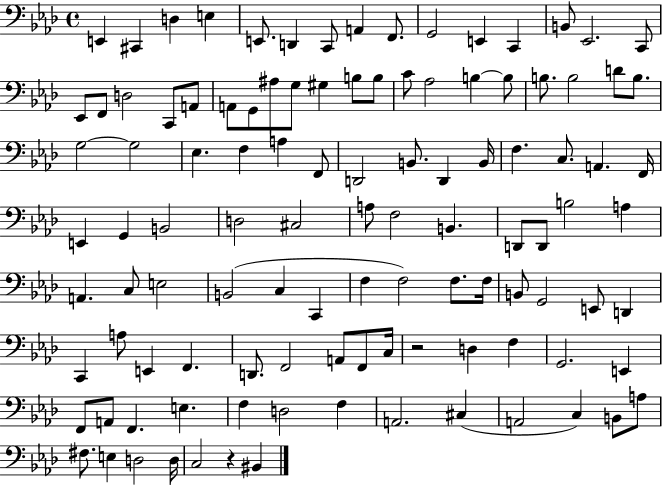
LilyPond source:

{
  \clef bass
  \time 4/4
  \defaultTimeSignature
  \key aes \major
  e,4 cis,4 d4 e4 | e,8. d,4 c,8 a,4 f,8. | g,2 e,4 c,4 | b,8 ees,2. c,8 | \break ees,8 f,8 d2 c,8 a,8 | a,8 g,8 ais8 g8 gis4 b8 b8 | c'8 aes2 b4~ b8 | b8. b2 d'8 b8. | \break g2~ g2 | ees4. f4 a4 f,8 | d,2 b,8. d,4 b,16 | f4. c8. a,4. f,16 | \break e,4 g,4 b,2 | d2 cis2 | a8 f2 b,4. | d,8 d,8 b2 a4 | \break a,4. c8 e2 | b,2( c4 c,4 | f4 f2) f8. f16 | b,8 g,2 e,8 d,4 | \break c,4 a8 e,4 f,4. | d,8. f,2 a,8 f,8 c16 | r2 d4 f4 | g,2. e,4 | \break f,8 a,8 f,4. e4. | f4 d2 f4 | a,2. cis4( | a,2 c4) b,8 a8 | \break fis8. e4 d2 d16 | c2 r4 bis,4 | \bar "|."
}